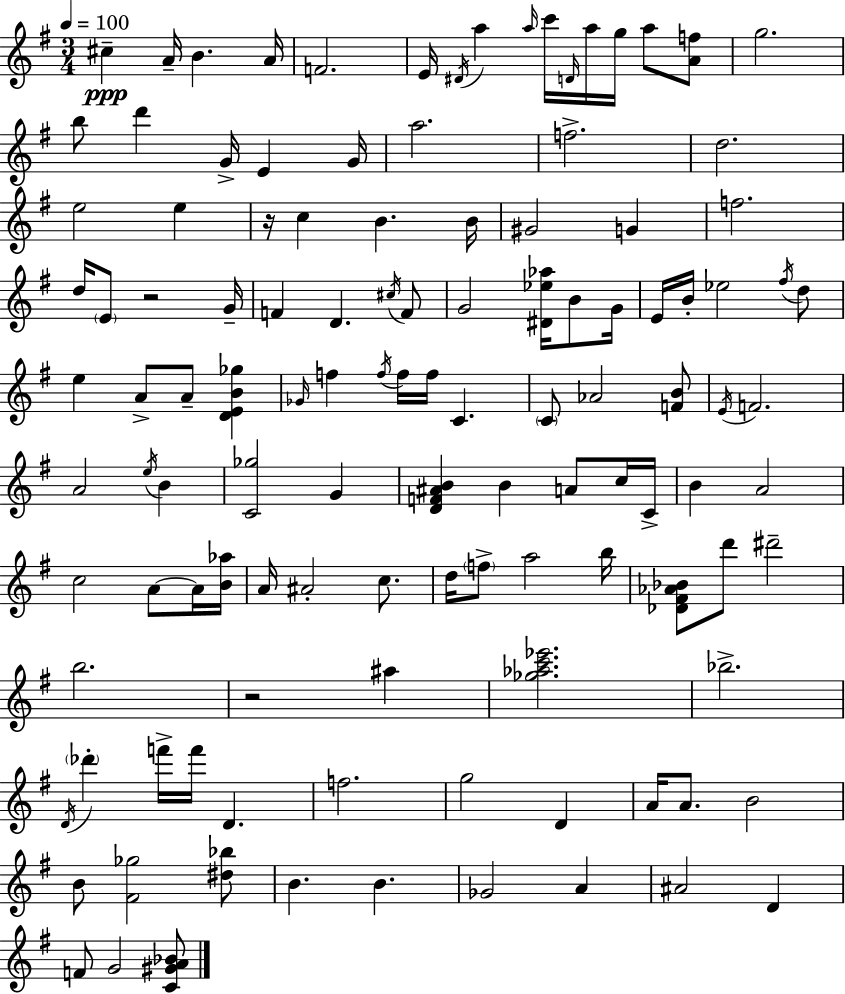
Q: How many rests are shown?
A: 3